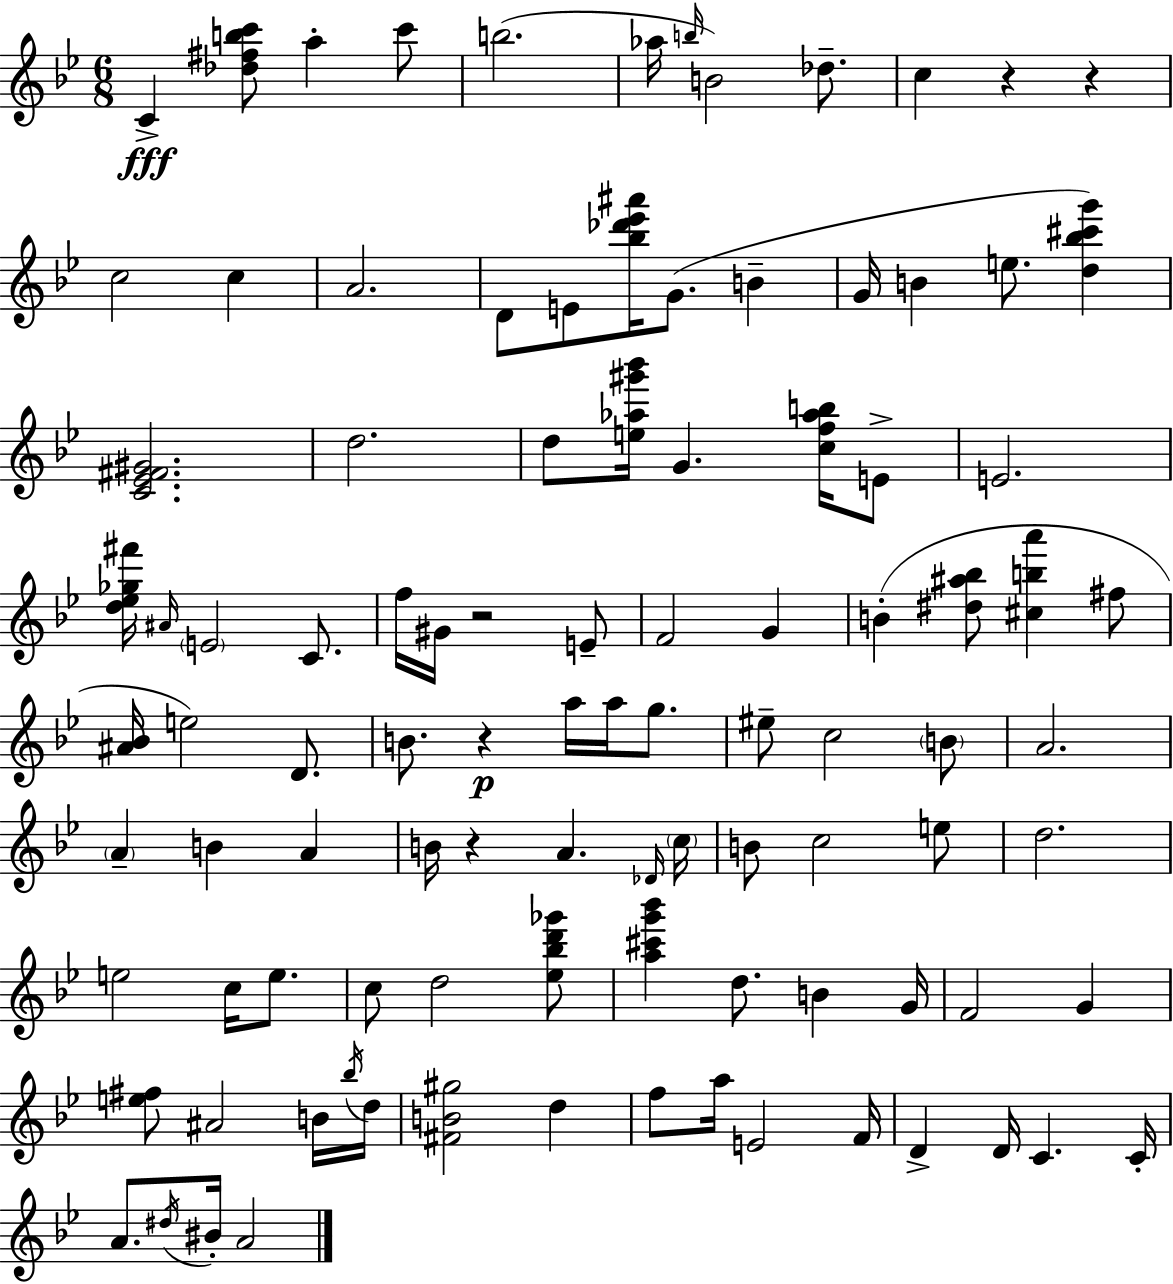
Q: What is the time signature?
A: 6/8